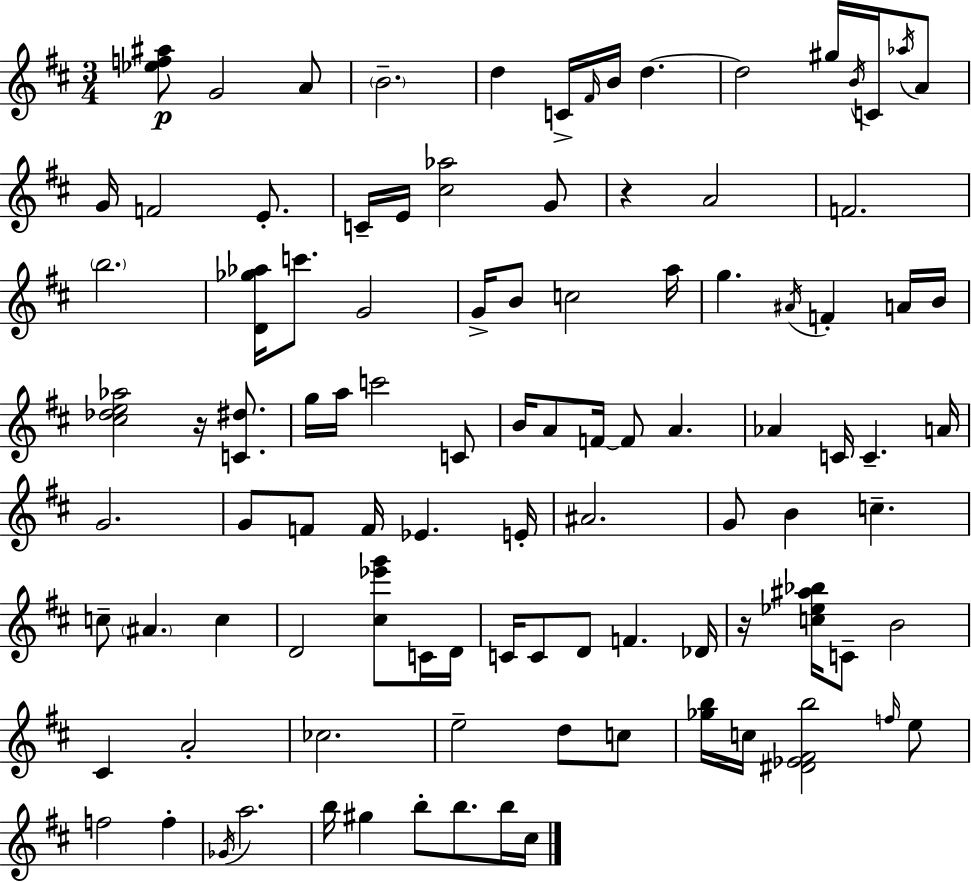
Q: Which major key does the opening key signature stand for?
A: D major